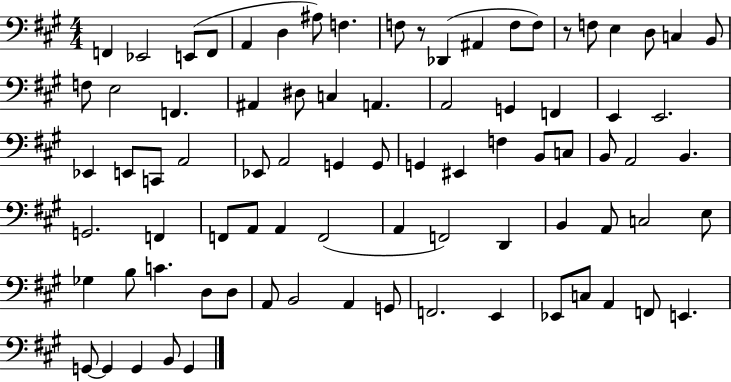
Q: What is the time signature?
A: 4/4